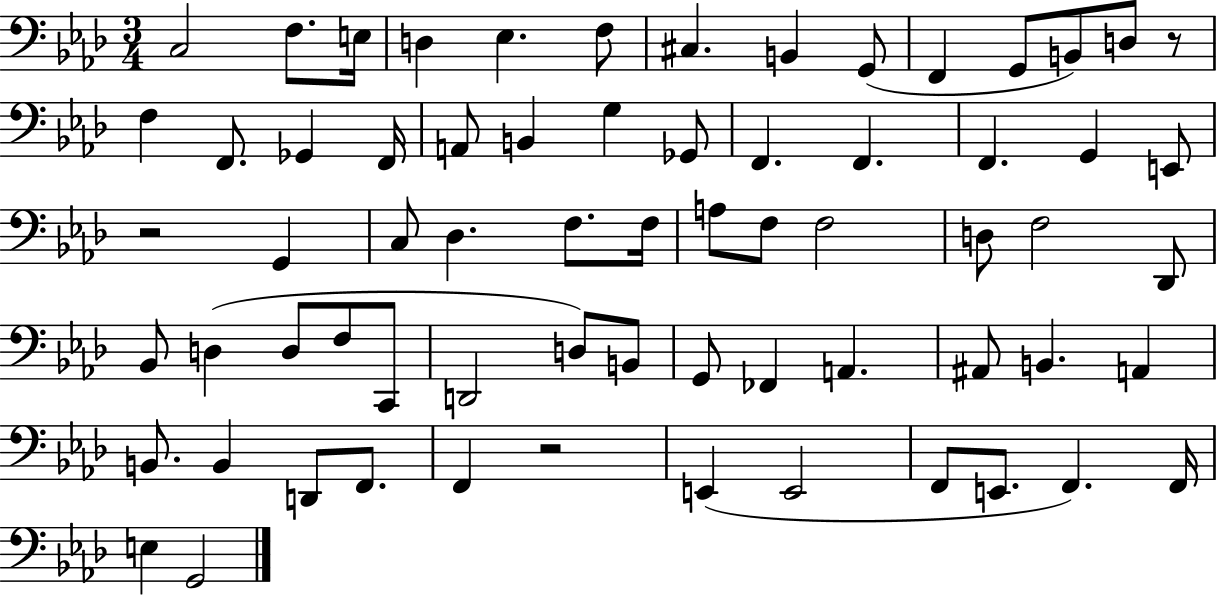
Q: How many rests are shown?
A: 3